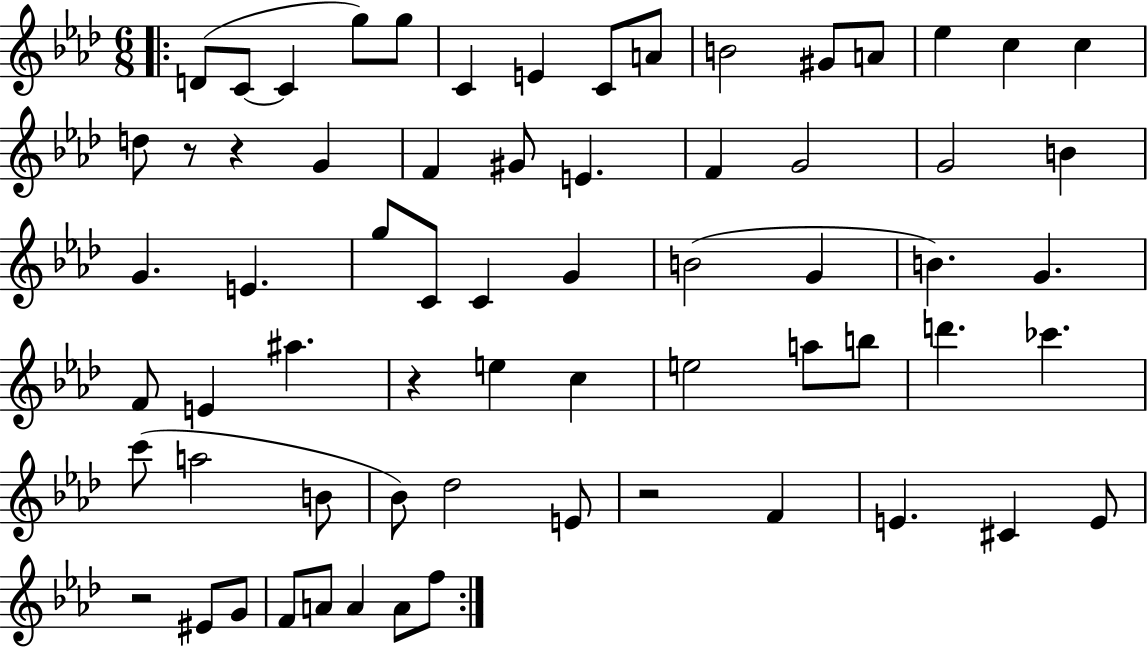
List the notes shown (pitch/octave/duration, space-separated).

D4/e C4/e C4/q G5/e G5/e C4/q E4/q C4/e A4/e B4/h G#4/e A4/e Eb5/q C5/q C5/q D5/e R/e R/q G4/q F4/q G#4/e E4/q. F4/q G4/h G4/h B4/q G4/q. E4/q. G5/e C4/e C4/q G4/q B4/h G4/q B4/q. G4/q. F4/e E4/q A#5/q. R/q E5/q C5/q E5/h A5/e B5/e D6/q. Cb6/q. C6/e A5/h B4/e Bb4/e Db5/h E4/e R/h F4/q E4/q. C#4/q E4/e R/h E#4/e G4/e F4/e A4/e A4/q A4/e F5/e